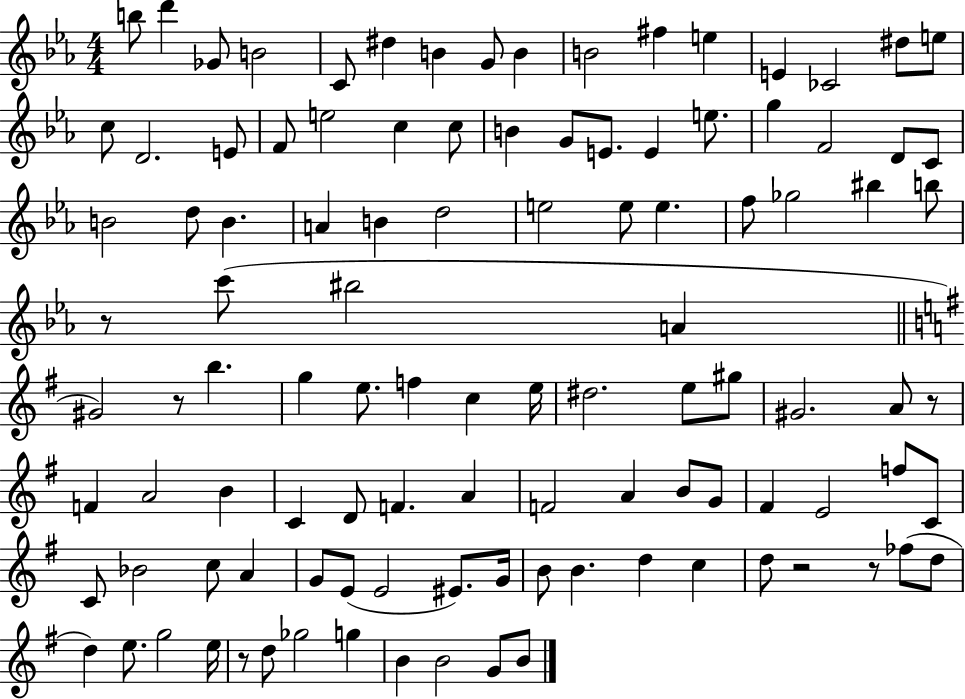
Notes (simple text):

B5/e D6/q Gb4/e B4/h C4/e D#5/q B4/q G4/e B4/q B4/h F#5/q E5/q E4/q Cb4/h D#5/e E5/e C5/e D4/h. E4/e F4/e E5/h C5/q C5/e B4/q G4/e E4/e. E4/q E5/e. G5/q F4/h D4/e C4/e B4/h D5/e B4/q. A4/q B4/q D5/h E5/h E5/e E5/q. F5/e Gb5/h B#5/q B5/e R/e C6/e B#5/h A4/q G#4/h R/e B5/q. G5/q E5/e. F5/q C5/q E5/s D#5/h. E5/e G#5/e G#4/h. A4/e R/e F4/q A4/h B4/q C4/q D4/e F4/q. A4/q F4/h A4/q B4/e G4/e F#4/q E4/h F5/e C4/e C4/e Bb4/h C5/e A4/q G4/e E4/e E4/h E#4/e. G4/s B4/e B4/q. D5/q C5/q D5/e R/h R/e Fb5/e D5/e D5/q E5/e. G5/h E5/s R/e D5/e Gb5/h G5/q B4/q B4/h G4/e B4/e